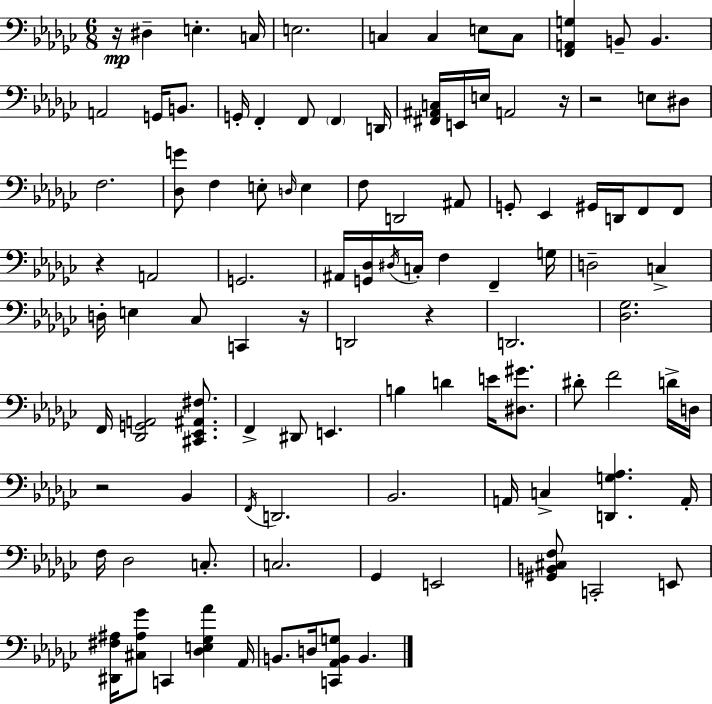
X:1
T:
M:6/8
L:1/8
K:Ebm clef=bass
!mp!z/2 !tenuto!^D,2 .=E,3 =C,/2 | =E,6 | =C,2 =C,2 =E, =C, | [F,,=A,,=G,]2 !tenuto!=B,, =B,,3 |
=A,,4 =G,,/2 =B,,3/2 | .=G,,/2 .F,,2 F,, F,,2 =D,,/2 | [^F,,^A,,=C,]/2 =E,,/2 =E,/2 =A,,4 z/2 | z4 =E, ^D, |
F,6 | [D,=G] F,2 .=E, {=D,/2} =E,2 | F, =D,,4 ^A,, | .=G,, E,,2 ^G,,/2 =D,,/2 F,, F,, |
z2 =A,,4 | =G,,6 | ^A,,/2 [=G,,D,]/2 {/^D,/2} .=C,/2 F,2 !tenuto!F,,2 =G,/2 | !tenuto!=D,4 !accent!=C,2 |
.=D,/2 =E,2 C, =C,,2 z/2 | =D,,4 z2 | =D,,6 | [D,G,]6 |
F,,/2 [D,,=G,,=A,,]4 [^C,,E,,^A,,^F,]3/2 | !accent!F,,2 ^D,, =E,,3 | =B,2 =D2 =E/2 [^D,^G]3/2 | .^D F4 !accent!=D/2 =D,/2 |
z4 B,,2 | {/F,,/2} =D,,6 | B,,6 | =A,,/2 !accent!=C,2 [=D,,=G,_A,]3 .=A,,/2 |
F,/2 D,4 .=C,3/2 | =C,6 | G,,2 =E,,4 | [^G,,=B,,^C,F,] .=C,,4 =E,, |
[^D,,^F,^A,]/2 [^C,^A,G] =C,,2 [_D,=E,G,_A]2 _A,,/2 | =B,,3/2 =D,/2 [=C,,A,,=B,,=G,] =B,,3 |]